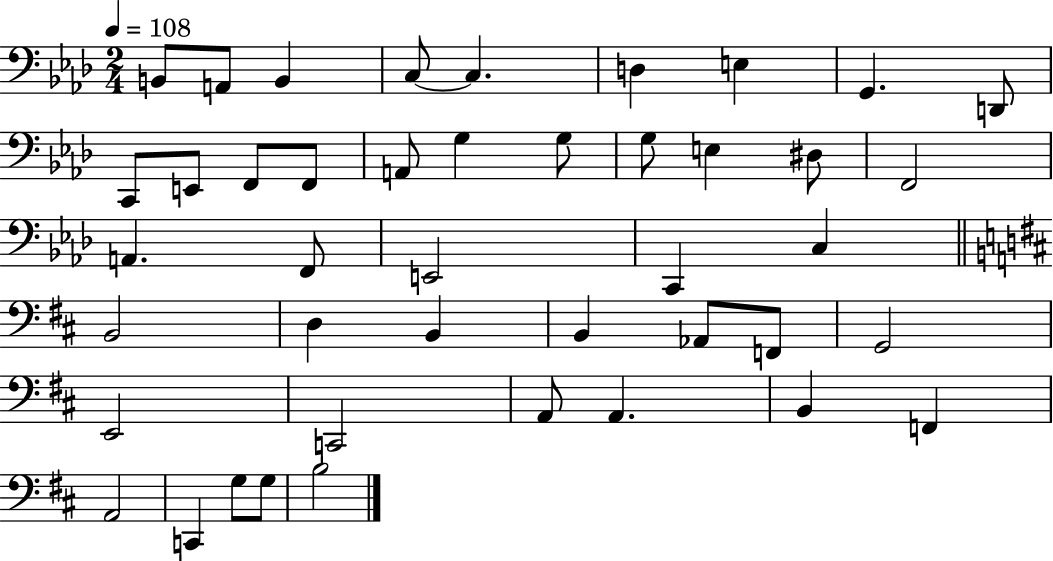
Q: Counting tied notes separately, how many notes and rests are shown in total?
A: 43